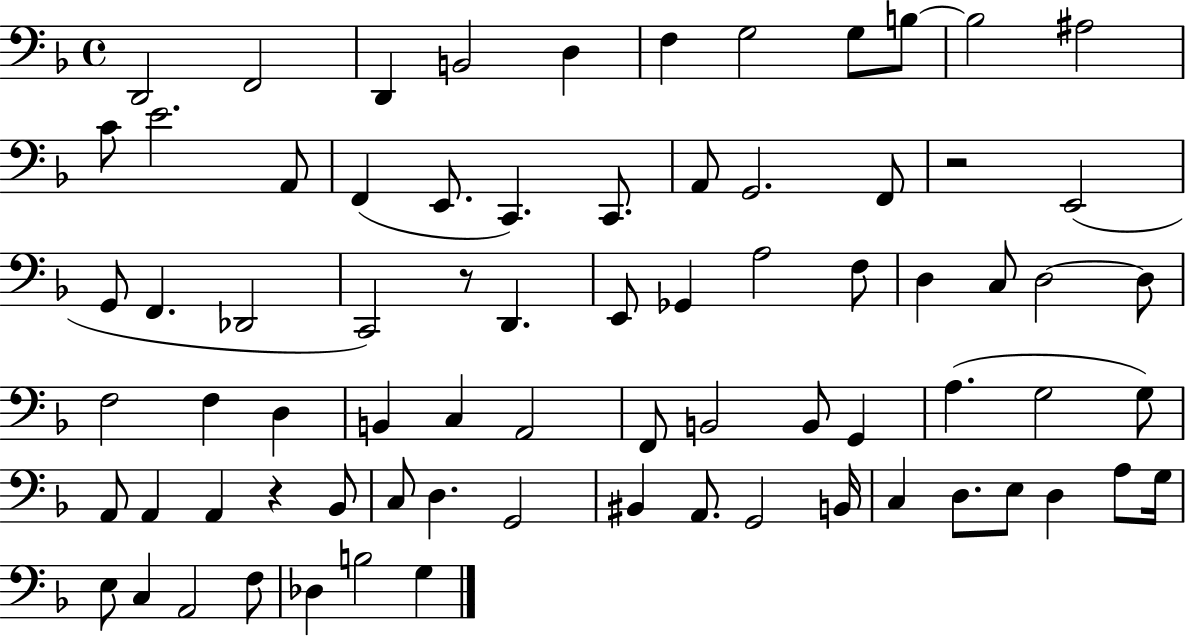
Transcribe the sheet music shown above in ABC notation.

X:1
T:
M:C
L:1/8
K:F clef=bass
D,,4 F,,4 | D,,2 =B,,4 D,2 | F,2 G,4 G, =B,- | =B,4 ^A,4 |
C E6 A,, | (F,,2 E,,3/2 C,,3) C,,3/2 | A,, G,,6 F,, | z4 (E,,4 |
G,, F,,3 _D,,4 | C,,4) z D,,3 | E,, _G,,2 A,4 F, | D,2 C, D,4- D, |
F,4 F,2 D,2 | =B,,2 C,2 A,,4 | F,, =B,,4 =B,, G,,2 | (A,3 G,4 G,) |
A,, A,,2 A,,2 z2 B,, | C, D,3 G,,4 | ^B,,2 A,,3/2 G,,4 =B,,/2 | C,2 D,3/2 E, D,2 A, G,/2 |
E, C,2 A,,4 F, | _D,2 =B,4 G,2 |]